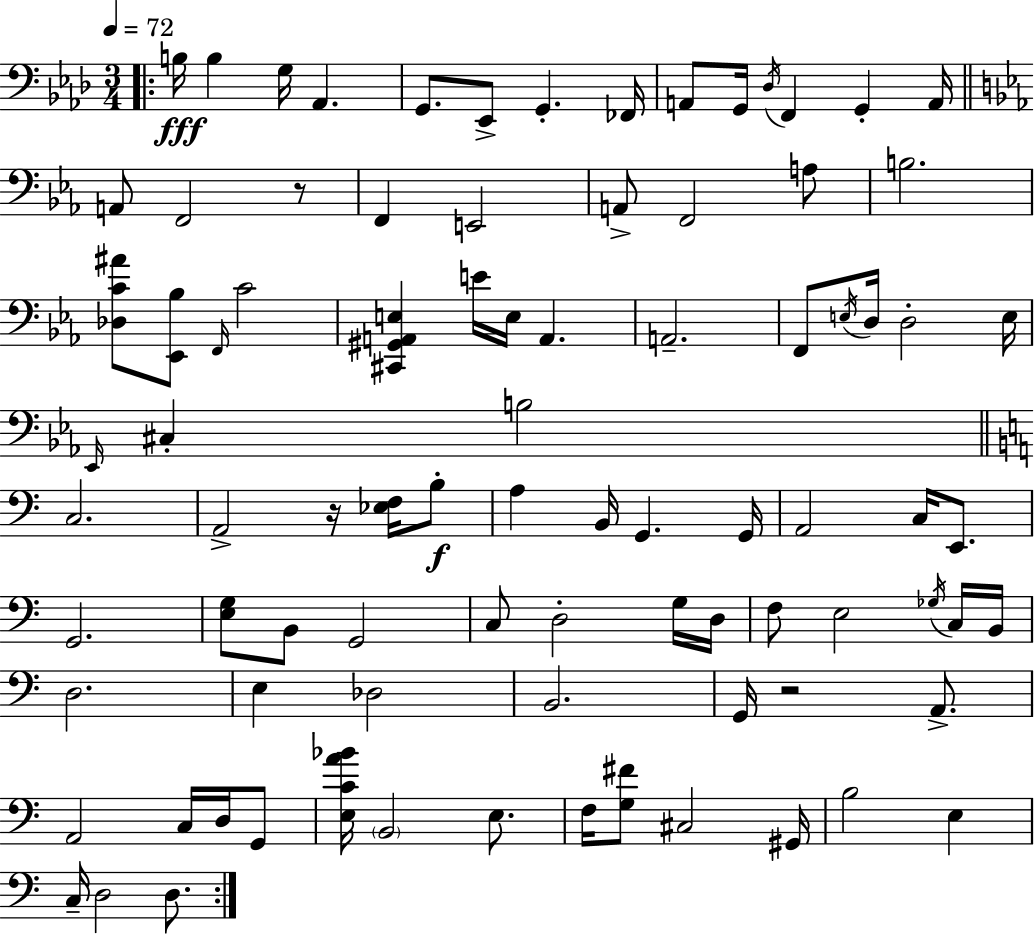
{
  \clef bass
  \numericTimeSignature
  \time 3/4
  \key f \minor
  \tempo 4 = 72
  \repeat volta 2 { \bar ".|:" b16\fff b4 g16 aes,4. | g,8. ees,8-> g,4.-. fes,16 | a,8 g,16 \acciaccatura { des16 } f,4 g,4-. a,16 | \bar "||" \break \key ees \major a,8 f,2 r8 | f,4 e,2 | a,8-> f,2 a8 | b2. | \break <des c' ais'>8 <ees, bes>8 \grace { f,16 } c'2 | <cis, gis, a, e>4 e'16 e16 a,4. | a,2.-- | f,8 \acciaccatura { e16 } d16 d2-. e16 | \break \grace { ees,16 } cis4-. b2 | \bar "||" \break \key a \minor c2. | a,2-> r16 <ees f>16 b8-.\f | a4 b,16 g,4. g,16 | a,2 c16 e,8. | \break g,2. | <e g>8 b,8 g,2 | c8 d2-. g16 d16 | f8 e2 \acciaccatura { ges16 } c16 b,16 | \break d2. | e4 des2 | b,2. | g,16 r2 a,8.-> | \break a,2 c16 d16 g,8 | <e c' a' bes'>16 \parenthesize b,2 e8. | f16 <g fis'>8 cis2 gis,16 | b2 e4 | \break c16-- d2 d8. | }
}